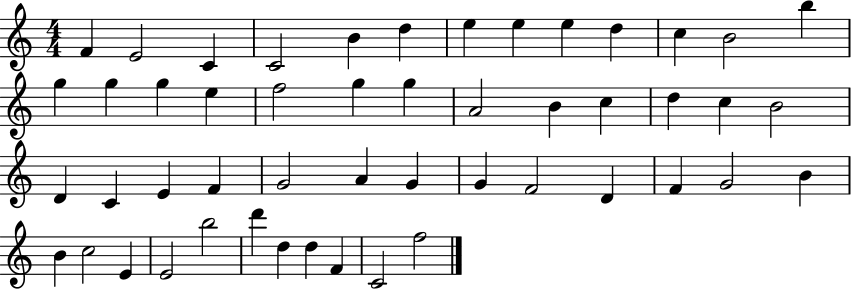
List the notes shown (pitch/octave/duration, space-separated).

F4/q E4/h C4/q C4/h B4/q D5/q E5/q E5/q E5/q D5/q C5/q B4/h B5/q G5/q G5/q G5/q E5/q F5/h G5/q G5/q A4/h B4/q C5/q D5/q C5/q B4/h D4/q C4/q E4/q F4/q G4/h A4/q G4/q G4/q F4/h D4/q F4/q G4/h B4/q B4/q C5/h E4/q E4/h B5/h D6/q D5/q D5/q F4/q C4/h F5/h